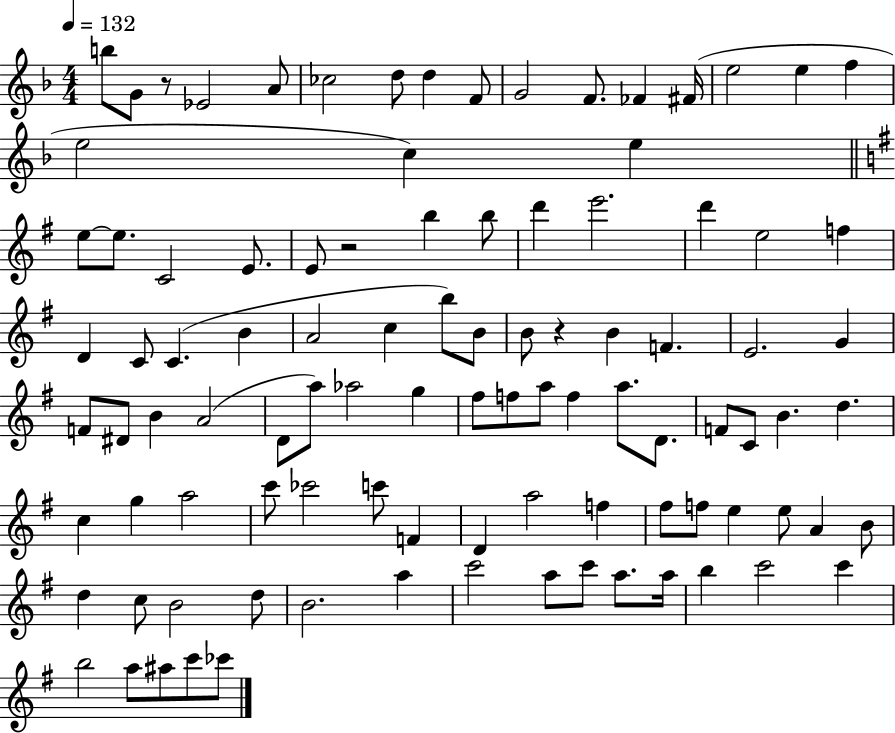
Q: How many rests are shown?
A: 3